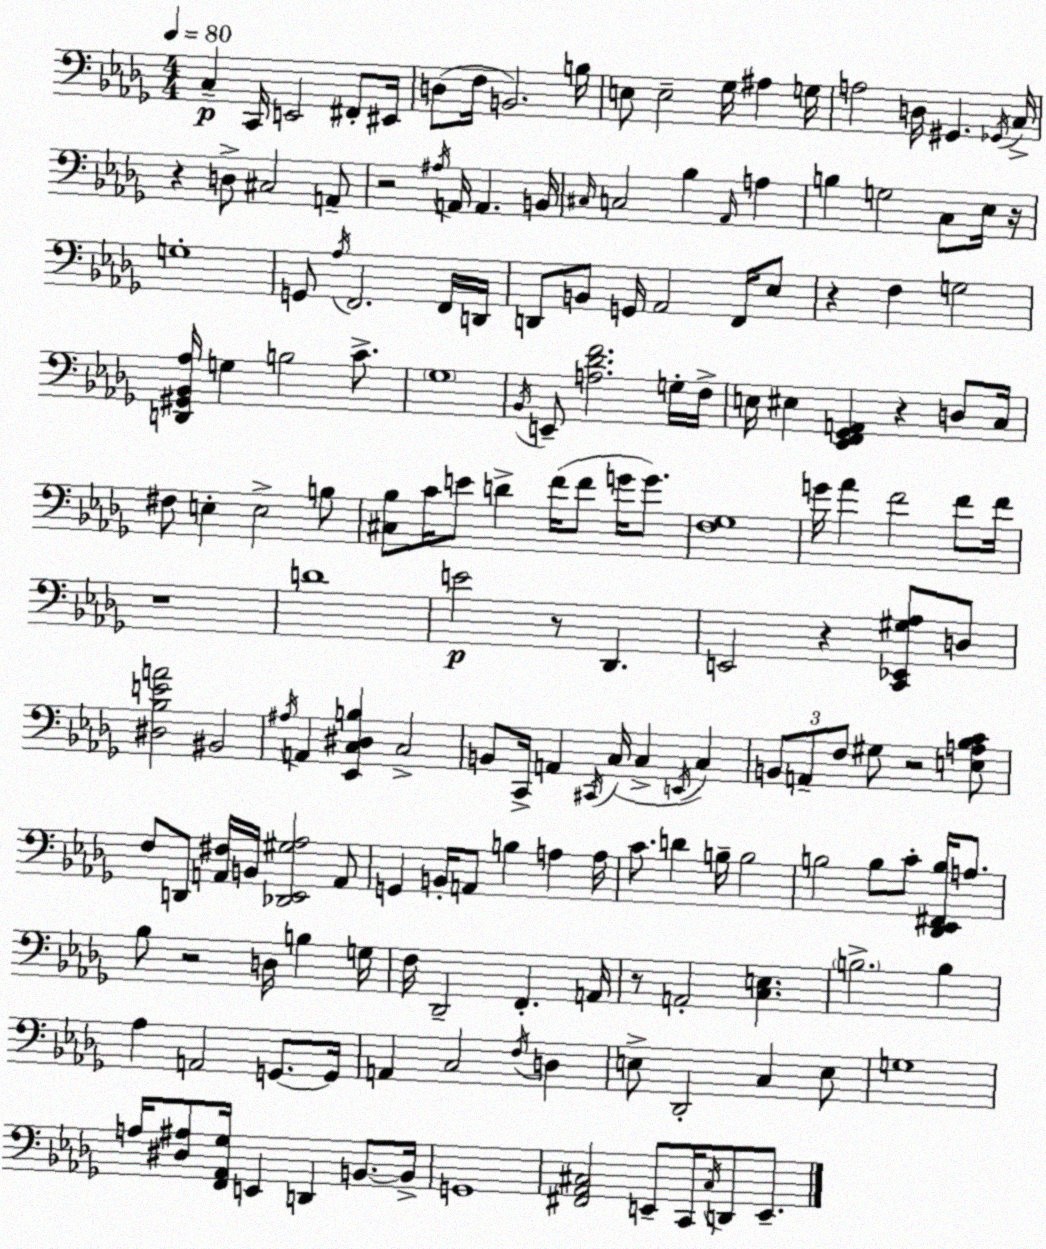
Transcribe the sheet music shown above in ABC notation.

X:1
T:
M:4/4
L:1/8
Q:1/4=80
K:Bbm clef=bass
!p!!tenuto!C,2 C,,/2 =E,,4 .^F,, ^E,,/2 | (=D, F,/2 =B,,6) =B,/2 | =E, !tenuto!=E,4 G,/2 ^A,2 =G,/2 | =A,4 =D,/2 ^G,,3 {/_G,,/2} !accent!C,/2 |
z2 !accent!=D, ^C,4 !tenuto!=A,, | z4 {/^A,/2} =A,,/2 =A,,3 =B,,/2 | {^C,/2} =C,4 B,2 {A,,/2} =A,2 | =B,2 =G,4 C, E,/2 z/2 |
.=G,8 | =G,, {/A,/2} F,,6 F,,/2 =D,,/2 | =D,, =B,, =G,,/2 A,,4 F,,/2 E, | z2 F,2 =G,4 |
[=D,,^G,,B,,A,]/2 =G,2 =B,4 !accent!C3/2 | G,8 | {/B,,/2} !tenuto!=E,, [=A,DF]6 .=G,/2 !accent!F,/2 | =E,/2 ^E,2 [_E,,F,,G,,=A,,]2 z2 =D, C,/2 |
^F, .=E,2 !accent!=E,4 =B, | [^C,B,] =C/2 =E !accent!=D2 (F/2 F =G/2 =G3/2) | [F,G,]8 | =G/2 A2 F4 F F/2 |
z8 | =D8 | !p!=E4 z D,,3 | =E,,4 z2 [C,,_E,,^G,A,] =D, |
[^D,B,=E=A]4 ^B,,4 | {/^A,/2} =A,,2 [E,,C,^D,=B,]2 !accent!C,4 | =B,, !accent!C,,/2 =A,,2 {/^C,,/2} (=C,/2 !accent!=C,2 {/=E,,/2} =C,2) | (3=B,, !tenuto!=A,, F, ^G, z4 [=E,=A,_B,C] |
F, =D,, [=A,,^F,]/2 =B,,/2 [_D,,E,,^G,_A,]4 =A,, | =G,,2 .=B,,/2 =A,, =B,2 =A,2 =A,/2 | C3/2 =D2 !tenuto!=B,/2 =B,4 | =B,4 =B, .C [D,,E,,^F,,=B,]/2 =A,3/2 |
B, z4 =D,/2 =B,2 =G,/2 | F,/2 !tenuto!D,,4 .F,,3 =A,,/2 | z .=A,,4 [C,=E,]3 | !accent!=B,6 =B,2 |
A,2 =A,,4 =G,,3/2- =G,,/2 | =A,,2 C,4 {/F,/2} =D,2 | !accent!=E, .D,,4 C,2 =E, | =G,8 |
=A,/2 [^D,^A,] [F,,_A,,G,]/2 =E,,2 =D,,2 =B,,3/2- !accent!=B,,/2 | =G,,8 | [^F,,A,,^C,]4 !tenuto!=E,, =C,,/2 {/^C,/2} =D,, !tenuto!=E,,3/2 |]